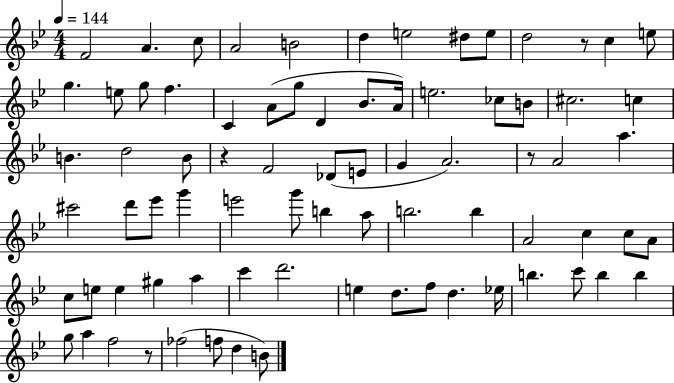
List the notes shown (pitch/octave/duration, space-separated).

F4/h A4/q. C5/e A4/h B4/h D5/q E5/h D#5/e E5/e D5/h R/e C5/q E5/e G5/q. E5/e G5/e F5/q. C4/q A4/e G5/e D4/q Bb4/e. A4/s E5/h. Cb5/e B4/e C#5/h. C5/q B4/q. D5/h B4/e R/q F4/h Db4/e E4/e G4/q A4/h. R/e A4/h A5/q. C#6/h D6/e Eb6/e G6/q E6/h G6/e B5/q A5/e B5/h. B5/q A4/h C5/q C5/e A4/e C5/e E5/e E5/q G#5/q A5/q C6/q D6/h. E5/q D5/e. F5/e D5/q. Eb5/s B5/q. C6/e B5/q B5/q G5/e A5/q F5/h R/e Fb5/h F5/e D5/q B4/e